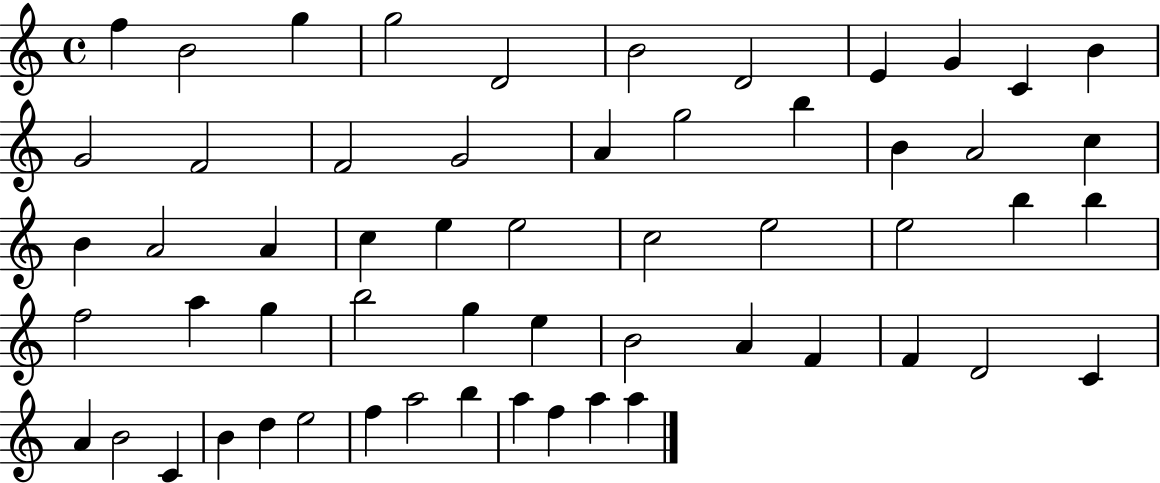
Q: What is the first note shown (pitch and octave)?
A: F5